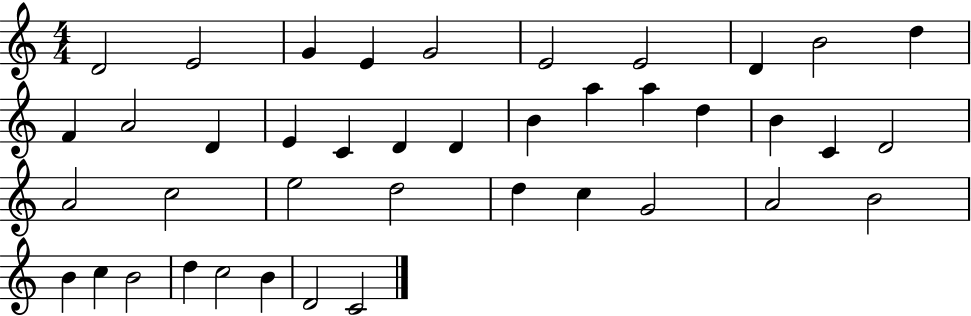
X:1
T:
M:4/4
L:1/8
K:C
D4 E4 | G2 E2 G4 | E4 E4 | D2 B4 d2 |
F2 A4 D2 | E2 C2 D2 D2 | B2 a2 a2 d2 | B2 C2 D4 |
A4 c4 | e4 d4 | d2 c2 G4 | A4 B4 |
B2 c2 B4 | d2 c4 B2 | D4 C4 |]